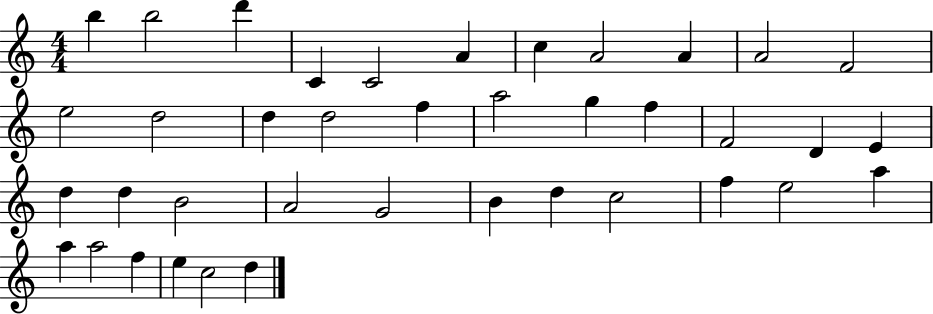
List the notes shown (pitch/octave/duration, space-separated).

B5/q B5/h D6/q C4/q C4/h A4/q C5/q A4/h A4/q A4/h F4/h E5/h D5/h D5/q D5/h F5/q A5/h G5/q F5/q F4/h D4/q E4/q D5/q D5/q B4/h A4/h G4/h B4/q D5/q C5/h F5/q E5/h A5/q A5/q A5/h F5/q E5/q C5/h D5/q